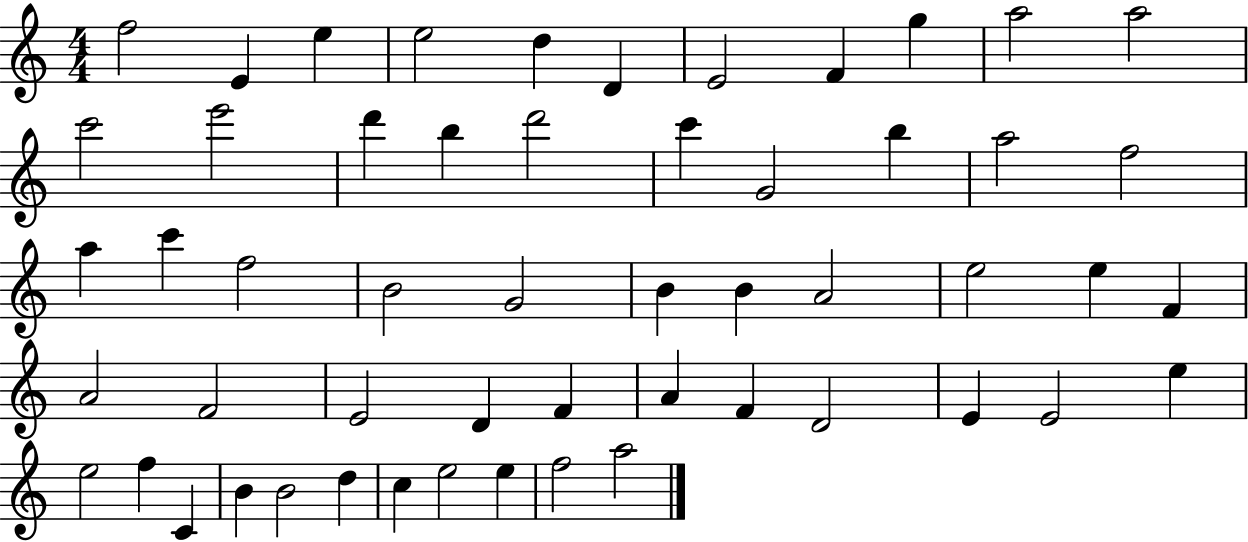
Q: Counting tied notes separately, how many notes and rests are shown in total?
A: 54